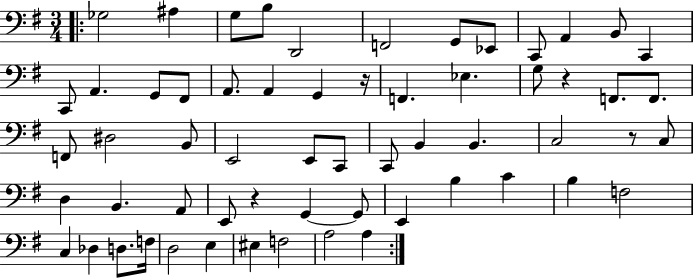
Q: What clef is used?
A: bass